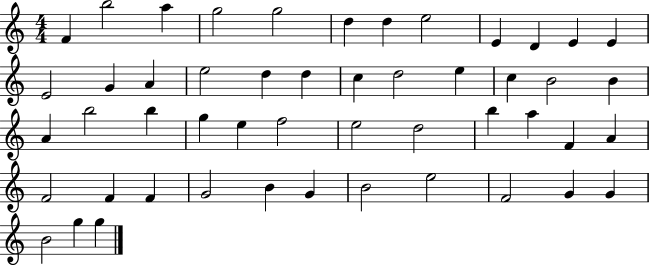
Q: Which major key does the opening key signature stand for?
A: C major